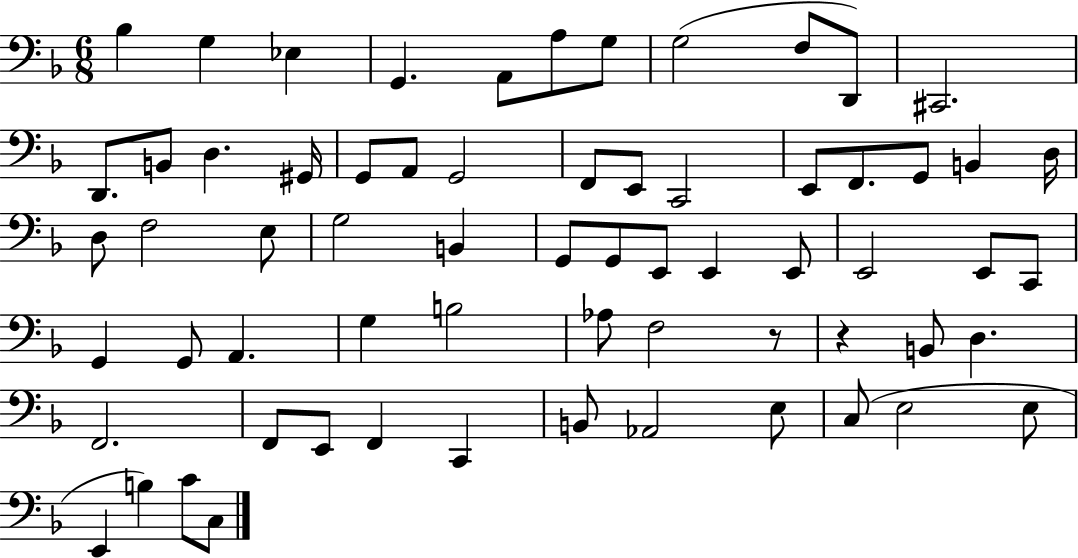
Bb3/q G3/q Eb3/q G2/q. A2/e A3/e G3/e G3/h F3/e D2/e C#2/h. D2/e. B2/e D3/q. G#2/s G2/e A2/e G2/h F2/e E2/e C2/h E2/e F2/e. G2/e B2/q D3/s D3/e F3/h E3/e G3/h B2/q G2/e G2/e E2/e E2/q E2/e E2/h E2/e C2/e G2/q G2/e A2/q. G3/q B3/h Ab3/e F3/h R/e R/q B2/e D3/q. F2/h. F2/e E2/e F2/q C2/q B2/e Ab2/h E3/e C3/e E3/h E3/e E2/q B3/q C4/e C3/e